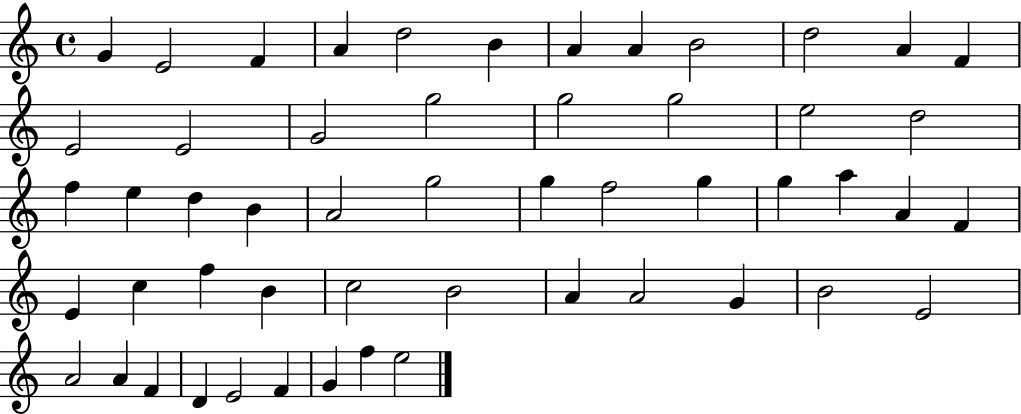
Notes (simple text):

G4/q E4/h F4/q A4/q D5/h B4/q A4/q A4/q B4/h D5/h A4/q F4/q E4/h E4/h G4/h G5/h G5/h G5/h E5/h D5/h F5/q E5/q D5/q B4/q A4/h G5/h G5/q F5/h G5/q G5/q A5/q A4/q F4/q E4/q C5/q F5/q B4/q C5/h B4/h A4/q A4/h G4/q B4/h E4/h A4/h A4/q F4/q D4/q E4/h F4/q G4/q F5/q E5/h